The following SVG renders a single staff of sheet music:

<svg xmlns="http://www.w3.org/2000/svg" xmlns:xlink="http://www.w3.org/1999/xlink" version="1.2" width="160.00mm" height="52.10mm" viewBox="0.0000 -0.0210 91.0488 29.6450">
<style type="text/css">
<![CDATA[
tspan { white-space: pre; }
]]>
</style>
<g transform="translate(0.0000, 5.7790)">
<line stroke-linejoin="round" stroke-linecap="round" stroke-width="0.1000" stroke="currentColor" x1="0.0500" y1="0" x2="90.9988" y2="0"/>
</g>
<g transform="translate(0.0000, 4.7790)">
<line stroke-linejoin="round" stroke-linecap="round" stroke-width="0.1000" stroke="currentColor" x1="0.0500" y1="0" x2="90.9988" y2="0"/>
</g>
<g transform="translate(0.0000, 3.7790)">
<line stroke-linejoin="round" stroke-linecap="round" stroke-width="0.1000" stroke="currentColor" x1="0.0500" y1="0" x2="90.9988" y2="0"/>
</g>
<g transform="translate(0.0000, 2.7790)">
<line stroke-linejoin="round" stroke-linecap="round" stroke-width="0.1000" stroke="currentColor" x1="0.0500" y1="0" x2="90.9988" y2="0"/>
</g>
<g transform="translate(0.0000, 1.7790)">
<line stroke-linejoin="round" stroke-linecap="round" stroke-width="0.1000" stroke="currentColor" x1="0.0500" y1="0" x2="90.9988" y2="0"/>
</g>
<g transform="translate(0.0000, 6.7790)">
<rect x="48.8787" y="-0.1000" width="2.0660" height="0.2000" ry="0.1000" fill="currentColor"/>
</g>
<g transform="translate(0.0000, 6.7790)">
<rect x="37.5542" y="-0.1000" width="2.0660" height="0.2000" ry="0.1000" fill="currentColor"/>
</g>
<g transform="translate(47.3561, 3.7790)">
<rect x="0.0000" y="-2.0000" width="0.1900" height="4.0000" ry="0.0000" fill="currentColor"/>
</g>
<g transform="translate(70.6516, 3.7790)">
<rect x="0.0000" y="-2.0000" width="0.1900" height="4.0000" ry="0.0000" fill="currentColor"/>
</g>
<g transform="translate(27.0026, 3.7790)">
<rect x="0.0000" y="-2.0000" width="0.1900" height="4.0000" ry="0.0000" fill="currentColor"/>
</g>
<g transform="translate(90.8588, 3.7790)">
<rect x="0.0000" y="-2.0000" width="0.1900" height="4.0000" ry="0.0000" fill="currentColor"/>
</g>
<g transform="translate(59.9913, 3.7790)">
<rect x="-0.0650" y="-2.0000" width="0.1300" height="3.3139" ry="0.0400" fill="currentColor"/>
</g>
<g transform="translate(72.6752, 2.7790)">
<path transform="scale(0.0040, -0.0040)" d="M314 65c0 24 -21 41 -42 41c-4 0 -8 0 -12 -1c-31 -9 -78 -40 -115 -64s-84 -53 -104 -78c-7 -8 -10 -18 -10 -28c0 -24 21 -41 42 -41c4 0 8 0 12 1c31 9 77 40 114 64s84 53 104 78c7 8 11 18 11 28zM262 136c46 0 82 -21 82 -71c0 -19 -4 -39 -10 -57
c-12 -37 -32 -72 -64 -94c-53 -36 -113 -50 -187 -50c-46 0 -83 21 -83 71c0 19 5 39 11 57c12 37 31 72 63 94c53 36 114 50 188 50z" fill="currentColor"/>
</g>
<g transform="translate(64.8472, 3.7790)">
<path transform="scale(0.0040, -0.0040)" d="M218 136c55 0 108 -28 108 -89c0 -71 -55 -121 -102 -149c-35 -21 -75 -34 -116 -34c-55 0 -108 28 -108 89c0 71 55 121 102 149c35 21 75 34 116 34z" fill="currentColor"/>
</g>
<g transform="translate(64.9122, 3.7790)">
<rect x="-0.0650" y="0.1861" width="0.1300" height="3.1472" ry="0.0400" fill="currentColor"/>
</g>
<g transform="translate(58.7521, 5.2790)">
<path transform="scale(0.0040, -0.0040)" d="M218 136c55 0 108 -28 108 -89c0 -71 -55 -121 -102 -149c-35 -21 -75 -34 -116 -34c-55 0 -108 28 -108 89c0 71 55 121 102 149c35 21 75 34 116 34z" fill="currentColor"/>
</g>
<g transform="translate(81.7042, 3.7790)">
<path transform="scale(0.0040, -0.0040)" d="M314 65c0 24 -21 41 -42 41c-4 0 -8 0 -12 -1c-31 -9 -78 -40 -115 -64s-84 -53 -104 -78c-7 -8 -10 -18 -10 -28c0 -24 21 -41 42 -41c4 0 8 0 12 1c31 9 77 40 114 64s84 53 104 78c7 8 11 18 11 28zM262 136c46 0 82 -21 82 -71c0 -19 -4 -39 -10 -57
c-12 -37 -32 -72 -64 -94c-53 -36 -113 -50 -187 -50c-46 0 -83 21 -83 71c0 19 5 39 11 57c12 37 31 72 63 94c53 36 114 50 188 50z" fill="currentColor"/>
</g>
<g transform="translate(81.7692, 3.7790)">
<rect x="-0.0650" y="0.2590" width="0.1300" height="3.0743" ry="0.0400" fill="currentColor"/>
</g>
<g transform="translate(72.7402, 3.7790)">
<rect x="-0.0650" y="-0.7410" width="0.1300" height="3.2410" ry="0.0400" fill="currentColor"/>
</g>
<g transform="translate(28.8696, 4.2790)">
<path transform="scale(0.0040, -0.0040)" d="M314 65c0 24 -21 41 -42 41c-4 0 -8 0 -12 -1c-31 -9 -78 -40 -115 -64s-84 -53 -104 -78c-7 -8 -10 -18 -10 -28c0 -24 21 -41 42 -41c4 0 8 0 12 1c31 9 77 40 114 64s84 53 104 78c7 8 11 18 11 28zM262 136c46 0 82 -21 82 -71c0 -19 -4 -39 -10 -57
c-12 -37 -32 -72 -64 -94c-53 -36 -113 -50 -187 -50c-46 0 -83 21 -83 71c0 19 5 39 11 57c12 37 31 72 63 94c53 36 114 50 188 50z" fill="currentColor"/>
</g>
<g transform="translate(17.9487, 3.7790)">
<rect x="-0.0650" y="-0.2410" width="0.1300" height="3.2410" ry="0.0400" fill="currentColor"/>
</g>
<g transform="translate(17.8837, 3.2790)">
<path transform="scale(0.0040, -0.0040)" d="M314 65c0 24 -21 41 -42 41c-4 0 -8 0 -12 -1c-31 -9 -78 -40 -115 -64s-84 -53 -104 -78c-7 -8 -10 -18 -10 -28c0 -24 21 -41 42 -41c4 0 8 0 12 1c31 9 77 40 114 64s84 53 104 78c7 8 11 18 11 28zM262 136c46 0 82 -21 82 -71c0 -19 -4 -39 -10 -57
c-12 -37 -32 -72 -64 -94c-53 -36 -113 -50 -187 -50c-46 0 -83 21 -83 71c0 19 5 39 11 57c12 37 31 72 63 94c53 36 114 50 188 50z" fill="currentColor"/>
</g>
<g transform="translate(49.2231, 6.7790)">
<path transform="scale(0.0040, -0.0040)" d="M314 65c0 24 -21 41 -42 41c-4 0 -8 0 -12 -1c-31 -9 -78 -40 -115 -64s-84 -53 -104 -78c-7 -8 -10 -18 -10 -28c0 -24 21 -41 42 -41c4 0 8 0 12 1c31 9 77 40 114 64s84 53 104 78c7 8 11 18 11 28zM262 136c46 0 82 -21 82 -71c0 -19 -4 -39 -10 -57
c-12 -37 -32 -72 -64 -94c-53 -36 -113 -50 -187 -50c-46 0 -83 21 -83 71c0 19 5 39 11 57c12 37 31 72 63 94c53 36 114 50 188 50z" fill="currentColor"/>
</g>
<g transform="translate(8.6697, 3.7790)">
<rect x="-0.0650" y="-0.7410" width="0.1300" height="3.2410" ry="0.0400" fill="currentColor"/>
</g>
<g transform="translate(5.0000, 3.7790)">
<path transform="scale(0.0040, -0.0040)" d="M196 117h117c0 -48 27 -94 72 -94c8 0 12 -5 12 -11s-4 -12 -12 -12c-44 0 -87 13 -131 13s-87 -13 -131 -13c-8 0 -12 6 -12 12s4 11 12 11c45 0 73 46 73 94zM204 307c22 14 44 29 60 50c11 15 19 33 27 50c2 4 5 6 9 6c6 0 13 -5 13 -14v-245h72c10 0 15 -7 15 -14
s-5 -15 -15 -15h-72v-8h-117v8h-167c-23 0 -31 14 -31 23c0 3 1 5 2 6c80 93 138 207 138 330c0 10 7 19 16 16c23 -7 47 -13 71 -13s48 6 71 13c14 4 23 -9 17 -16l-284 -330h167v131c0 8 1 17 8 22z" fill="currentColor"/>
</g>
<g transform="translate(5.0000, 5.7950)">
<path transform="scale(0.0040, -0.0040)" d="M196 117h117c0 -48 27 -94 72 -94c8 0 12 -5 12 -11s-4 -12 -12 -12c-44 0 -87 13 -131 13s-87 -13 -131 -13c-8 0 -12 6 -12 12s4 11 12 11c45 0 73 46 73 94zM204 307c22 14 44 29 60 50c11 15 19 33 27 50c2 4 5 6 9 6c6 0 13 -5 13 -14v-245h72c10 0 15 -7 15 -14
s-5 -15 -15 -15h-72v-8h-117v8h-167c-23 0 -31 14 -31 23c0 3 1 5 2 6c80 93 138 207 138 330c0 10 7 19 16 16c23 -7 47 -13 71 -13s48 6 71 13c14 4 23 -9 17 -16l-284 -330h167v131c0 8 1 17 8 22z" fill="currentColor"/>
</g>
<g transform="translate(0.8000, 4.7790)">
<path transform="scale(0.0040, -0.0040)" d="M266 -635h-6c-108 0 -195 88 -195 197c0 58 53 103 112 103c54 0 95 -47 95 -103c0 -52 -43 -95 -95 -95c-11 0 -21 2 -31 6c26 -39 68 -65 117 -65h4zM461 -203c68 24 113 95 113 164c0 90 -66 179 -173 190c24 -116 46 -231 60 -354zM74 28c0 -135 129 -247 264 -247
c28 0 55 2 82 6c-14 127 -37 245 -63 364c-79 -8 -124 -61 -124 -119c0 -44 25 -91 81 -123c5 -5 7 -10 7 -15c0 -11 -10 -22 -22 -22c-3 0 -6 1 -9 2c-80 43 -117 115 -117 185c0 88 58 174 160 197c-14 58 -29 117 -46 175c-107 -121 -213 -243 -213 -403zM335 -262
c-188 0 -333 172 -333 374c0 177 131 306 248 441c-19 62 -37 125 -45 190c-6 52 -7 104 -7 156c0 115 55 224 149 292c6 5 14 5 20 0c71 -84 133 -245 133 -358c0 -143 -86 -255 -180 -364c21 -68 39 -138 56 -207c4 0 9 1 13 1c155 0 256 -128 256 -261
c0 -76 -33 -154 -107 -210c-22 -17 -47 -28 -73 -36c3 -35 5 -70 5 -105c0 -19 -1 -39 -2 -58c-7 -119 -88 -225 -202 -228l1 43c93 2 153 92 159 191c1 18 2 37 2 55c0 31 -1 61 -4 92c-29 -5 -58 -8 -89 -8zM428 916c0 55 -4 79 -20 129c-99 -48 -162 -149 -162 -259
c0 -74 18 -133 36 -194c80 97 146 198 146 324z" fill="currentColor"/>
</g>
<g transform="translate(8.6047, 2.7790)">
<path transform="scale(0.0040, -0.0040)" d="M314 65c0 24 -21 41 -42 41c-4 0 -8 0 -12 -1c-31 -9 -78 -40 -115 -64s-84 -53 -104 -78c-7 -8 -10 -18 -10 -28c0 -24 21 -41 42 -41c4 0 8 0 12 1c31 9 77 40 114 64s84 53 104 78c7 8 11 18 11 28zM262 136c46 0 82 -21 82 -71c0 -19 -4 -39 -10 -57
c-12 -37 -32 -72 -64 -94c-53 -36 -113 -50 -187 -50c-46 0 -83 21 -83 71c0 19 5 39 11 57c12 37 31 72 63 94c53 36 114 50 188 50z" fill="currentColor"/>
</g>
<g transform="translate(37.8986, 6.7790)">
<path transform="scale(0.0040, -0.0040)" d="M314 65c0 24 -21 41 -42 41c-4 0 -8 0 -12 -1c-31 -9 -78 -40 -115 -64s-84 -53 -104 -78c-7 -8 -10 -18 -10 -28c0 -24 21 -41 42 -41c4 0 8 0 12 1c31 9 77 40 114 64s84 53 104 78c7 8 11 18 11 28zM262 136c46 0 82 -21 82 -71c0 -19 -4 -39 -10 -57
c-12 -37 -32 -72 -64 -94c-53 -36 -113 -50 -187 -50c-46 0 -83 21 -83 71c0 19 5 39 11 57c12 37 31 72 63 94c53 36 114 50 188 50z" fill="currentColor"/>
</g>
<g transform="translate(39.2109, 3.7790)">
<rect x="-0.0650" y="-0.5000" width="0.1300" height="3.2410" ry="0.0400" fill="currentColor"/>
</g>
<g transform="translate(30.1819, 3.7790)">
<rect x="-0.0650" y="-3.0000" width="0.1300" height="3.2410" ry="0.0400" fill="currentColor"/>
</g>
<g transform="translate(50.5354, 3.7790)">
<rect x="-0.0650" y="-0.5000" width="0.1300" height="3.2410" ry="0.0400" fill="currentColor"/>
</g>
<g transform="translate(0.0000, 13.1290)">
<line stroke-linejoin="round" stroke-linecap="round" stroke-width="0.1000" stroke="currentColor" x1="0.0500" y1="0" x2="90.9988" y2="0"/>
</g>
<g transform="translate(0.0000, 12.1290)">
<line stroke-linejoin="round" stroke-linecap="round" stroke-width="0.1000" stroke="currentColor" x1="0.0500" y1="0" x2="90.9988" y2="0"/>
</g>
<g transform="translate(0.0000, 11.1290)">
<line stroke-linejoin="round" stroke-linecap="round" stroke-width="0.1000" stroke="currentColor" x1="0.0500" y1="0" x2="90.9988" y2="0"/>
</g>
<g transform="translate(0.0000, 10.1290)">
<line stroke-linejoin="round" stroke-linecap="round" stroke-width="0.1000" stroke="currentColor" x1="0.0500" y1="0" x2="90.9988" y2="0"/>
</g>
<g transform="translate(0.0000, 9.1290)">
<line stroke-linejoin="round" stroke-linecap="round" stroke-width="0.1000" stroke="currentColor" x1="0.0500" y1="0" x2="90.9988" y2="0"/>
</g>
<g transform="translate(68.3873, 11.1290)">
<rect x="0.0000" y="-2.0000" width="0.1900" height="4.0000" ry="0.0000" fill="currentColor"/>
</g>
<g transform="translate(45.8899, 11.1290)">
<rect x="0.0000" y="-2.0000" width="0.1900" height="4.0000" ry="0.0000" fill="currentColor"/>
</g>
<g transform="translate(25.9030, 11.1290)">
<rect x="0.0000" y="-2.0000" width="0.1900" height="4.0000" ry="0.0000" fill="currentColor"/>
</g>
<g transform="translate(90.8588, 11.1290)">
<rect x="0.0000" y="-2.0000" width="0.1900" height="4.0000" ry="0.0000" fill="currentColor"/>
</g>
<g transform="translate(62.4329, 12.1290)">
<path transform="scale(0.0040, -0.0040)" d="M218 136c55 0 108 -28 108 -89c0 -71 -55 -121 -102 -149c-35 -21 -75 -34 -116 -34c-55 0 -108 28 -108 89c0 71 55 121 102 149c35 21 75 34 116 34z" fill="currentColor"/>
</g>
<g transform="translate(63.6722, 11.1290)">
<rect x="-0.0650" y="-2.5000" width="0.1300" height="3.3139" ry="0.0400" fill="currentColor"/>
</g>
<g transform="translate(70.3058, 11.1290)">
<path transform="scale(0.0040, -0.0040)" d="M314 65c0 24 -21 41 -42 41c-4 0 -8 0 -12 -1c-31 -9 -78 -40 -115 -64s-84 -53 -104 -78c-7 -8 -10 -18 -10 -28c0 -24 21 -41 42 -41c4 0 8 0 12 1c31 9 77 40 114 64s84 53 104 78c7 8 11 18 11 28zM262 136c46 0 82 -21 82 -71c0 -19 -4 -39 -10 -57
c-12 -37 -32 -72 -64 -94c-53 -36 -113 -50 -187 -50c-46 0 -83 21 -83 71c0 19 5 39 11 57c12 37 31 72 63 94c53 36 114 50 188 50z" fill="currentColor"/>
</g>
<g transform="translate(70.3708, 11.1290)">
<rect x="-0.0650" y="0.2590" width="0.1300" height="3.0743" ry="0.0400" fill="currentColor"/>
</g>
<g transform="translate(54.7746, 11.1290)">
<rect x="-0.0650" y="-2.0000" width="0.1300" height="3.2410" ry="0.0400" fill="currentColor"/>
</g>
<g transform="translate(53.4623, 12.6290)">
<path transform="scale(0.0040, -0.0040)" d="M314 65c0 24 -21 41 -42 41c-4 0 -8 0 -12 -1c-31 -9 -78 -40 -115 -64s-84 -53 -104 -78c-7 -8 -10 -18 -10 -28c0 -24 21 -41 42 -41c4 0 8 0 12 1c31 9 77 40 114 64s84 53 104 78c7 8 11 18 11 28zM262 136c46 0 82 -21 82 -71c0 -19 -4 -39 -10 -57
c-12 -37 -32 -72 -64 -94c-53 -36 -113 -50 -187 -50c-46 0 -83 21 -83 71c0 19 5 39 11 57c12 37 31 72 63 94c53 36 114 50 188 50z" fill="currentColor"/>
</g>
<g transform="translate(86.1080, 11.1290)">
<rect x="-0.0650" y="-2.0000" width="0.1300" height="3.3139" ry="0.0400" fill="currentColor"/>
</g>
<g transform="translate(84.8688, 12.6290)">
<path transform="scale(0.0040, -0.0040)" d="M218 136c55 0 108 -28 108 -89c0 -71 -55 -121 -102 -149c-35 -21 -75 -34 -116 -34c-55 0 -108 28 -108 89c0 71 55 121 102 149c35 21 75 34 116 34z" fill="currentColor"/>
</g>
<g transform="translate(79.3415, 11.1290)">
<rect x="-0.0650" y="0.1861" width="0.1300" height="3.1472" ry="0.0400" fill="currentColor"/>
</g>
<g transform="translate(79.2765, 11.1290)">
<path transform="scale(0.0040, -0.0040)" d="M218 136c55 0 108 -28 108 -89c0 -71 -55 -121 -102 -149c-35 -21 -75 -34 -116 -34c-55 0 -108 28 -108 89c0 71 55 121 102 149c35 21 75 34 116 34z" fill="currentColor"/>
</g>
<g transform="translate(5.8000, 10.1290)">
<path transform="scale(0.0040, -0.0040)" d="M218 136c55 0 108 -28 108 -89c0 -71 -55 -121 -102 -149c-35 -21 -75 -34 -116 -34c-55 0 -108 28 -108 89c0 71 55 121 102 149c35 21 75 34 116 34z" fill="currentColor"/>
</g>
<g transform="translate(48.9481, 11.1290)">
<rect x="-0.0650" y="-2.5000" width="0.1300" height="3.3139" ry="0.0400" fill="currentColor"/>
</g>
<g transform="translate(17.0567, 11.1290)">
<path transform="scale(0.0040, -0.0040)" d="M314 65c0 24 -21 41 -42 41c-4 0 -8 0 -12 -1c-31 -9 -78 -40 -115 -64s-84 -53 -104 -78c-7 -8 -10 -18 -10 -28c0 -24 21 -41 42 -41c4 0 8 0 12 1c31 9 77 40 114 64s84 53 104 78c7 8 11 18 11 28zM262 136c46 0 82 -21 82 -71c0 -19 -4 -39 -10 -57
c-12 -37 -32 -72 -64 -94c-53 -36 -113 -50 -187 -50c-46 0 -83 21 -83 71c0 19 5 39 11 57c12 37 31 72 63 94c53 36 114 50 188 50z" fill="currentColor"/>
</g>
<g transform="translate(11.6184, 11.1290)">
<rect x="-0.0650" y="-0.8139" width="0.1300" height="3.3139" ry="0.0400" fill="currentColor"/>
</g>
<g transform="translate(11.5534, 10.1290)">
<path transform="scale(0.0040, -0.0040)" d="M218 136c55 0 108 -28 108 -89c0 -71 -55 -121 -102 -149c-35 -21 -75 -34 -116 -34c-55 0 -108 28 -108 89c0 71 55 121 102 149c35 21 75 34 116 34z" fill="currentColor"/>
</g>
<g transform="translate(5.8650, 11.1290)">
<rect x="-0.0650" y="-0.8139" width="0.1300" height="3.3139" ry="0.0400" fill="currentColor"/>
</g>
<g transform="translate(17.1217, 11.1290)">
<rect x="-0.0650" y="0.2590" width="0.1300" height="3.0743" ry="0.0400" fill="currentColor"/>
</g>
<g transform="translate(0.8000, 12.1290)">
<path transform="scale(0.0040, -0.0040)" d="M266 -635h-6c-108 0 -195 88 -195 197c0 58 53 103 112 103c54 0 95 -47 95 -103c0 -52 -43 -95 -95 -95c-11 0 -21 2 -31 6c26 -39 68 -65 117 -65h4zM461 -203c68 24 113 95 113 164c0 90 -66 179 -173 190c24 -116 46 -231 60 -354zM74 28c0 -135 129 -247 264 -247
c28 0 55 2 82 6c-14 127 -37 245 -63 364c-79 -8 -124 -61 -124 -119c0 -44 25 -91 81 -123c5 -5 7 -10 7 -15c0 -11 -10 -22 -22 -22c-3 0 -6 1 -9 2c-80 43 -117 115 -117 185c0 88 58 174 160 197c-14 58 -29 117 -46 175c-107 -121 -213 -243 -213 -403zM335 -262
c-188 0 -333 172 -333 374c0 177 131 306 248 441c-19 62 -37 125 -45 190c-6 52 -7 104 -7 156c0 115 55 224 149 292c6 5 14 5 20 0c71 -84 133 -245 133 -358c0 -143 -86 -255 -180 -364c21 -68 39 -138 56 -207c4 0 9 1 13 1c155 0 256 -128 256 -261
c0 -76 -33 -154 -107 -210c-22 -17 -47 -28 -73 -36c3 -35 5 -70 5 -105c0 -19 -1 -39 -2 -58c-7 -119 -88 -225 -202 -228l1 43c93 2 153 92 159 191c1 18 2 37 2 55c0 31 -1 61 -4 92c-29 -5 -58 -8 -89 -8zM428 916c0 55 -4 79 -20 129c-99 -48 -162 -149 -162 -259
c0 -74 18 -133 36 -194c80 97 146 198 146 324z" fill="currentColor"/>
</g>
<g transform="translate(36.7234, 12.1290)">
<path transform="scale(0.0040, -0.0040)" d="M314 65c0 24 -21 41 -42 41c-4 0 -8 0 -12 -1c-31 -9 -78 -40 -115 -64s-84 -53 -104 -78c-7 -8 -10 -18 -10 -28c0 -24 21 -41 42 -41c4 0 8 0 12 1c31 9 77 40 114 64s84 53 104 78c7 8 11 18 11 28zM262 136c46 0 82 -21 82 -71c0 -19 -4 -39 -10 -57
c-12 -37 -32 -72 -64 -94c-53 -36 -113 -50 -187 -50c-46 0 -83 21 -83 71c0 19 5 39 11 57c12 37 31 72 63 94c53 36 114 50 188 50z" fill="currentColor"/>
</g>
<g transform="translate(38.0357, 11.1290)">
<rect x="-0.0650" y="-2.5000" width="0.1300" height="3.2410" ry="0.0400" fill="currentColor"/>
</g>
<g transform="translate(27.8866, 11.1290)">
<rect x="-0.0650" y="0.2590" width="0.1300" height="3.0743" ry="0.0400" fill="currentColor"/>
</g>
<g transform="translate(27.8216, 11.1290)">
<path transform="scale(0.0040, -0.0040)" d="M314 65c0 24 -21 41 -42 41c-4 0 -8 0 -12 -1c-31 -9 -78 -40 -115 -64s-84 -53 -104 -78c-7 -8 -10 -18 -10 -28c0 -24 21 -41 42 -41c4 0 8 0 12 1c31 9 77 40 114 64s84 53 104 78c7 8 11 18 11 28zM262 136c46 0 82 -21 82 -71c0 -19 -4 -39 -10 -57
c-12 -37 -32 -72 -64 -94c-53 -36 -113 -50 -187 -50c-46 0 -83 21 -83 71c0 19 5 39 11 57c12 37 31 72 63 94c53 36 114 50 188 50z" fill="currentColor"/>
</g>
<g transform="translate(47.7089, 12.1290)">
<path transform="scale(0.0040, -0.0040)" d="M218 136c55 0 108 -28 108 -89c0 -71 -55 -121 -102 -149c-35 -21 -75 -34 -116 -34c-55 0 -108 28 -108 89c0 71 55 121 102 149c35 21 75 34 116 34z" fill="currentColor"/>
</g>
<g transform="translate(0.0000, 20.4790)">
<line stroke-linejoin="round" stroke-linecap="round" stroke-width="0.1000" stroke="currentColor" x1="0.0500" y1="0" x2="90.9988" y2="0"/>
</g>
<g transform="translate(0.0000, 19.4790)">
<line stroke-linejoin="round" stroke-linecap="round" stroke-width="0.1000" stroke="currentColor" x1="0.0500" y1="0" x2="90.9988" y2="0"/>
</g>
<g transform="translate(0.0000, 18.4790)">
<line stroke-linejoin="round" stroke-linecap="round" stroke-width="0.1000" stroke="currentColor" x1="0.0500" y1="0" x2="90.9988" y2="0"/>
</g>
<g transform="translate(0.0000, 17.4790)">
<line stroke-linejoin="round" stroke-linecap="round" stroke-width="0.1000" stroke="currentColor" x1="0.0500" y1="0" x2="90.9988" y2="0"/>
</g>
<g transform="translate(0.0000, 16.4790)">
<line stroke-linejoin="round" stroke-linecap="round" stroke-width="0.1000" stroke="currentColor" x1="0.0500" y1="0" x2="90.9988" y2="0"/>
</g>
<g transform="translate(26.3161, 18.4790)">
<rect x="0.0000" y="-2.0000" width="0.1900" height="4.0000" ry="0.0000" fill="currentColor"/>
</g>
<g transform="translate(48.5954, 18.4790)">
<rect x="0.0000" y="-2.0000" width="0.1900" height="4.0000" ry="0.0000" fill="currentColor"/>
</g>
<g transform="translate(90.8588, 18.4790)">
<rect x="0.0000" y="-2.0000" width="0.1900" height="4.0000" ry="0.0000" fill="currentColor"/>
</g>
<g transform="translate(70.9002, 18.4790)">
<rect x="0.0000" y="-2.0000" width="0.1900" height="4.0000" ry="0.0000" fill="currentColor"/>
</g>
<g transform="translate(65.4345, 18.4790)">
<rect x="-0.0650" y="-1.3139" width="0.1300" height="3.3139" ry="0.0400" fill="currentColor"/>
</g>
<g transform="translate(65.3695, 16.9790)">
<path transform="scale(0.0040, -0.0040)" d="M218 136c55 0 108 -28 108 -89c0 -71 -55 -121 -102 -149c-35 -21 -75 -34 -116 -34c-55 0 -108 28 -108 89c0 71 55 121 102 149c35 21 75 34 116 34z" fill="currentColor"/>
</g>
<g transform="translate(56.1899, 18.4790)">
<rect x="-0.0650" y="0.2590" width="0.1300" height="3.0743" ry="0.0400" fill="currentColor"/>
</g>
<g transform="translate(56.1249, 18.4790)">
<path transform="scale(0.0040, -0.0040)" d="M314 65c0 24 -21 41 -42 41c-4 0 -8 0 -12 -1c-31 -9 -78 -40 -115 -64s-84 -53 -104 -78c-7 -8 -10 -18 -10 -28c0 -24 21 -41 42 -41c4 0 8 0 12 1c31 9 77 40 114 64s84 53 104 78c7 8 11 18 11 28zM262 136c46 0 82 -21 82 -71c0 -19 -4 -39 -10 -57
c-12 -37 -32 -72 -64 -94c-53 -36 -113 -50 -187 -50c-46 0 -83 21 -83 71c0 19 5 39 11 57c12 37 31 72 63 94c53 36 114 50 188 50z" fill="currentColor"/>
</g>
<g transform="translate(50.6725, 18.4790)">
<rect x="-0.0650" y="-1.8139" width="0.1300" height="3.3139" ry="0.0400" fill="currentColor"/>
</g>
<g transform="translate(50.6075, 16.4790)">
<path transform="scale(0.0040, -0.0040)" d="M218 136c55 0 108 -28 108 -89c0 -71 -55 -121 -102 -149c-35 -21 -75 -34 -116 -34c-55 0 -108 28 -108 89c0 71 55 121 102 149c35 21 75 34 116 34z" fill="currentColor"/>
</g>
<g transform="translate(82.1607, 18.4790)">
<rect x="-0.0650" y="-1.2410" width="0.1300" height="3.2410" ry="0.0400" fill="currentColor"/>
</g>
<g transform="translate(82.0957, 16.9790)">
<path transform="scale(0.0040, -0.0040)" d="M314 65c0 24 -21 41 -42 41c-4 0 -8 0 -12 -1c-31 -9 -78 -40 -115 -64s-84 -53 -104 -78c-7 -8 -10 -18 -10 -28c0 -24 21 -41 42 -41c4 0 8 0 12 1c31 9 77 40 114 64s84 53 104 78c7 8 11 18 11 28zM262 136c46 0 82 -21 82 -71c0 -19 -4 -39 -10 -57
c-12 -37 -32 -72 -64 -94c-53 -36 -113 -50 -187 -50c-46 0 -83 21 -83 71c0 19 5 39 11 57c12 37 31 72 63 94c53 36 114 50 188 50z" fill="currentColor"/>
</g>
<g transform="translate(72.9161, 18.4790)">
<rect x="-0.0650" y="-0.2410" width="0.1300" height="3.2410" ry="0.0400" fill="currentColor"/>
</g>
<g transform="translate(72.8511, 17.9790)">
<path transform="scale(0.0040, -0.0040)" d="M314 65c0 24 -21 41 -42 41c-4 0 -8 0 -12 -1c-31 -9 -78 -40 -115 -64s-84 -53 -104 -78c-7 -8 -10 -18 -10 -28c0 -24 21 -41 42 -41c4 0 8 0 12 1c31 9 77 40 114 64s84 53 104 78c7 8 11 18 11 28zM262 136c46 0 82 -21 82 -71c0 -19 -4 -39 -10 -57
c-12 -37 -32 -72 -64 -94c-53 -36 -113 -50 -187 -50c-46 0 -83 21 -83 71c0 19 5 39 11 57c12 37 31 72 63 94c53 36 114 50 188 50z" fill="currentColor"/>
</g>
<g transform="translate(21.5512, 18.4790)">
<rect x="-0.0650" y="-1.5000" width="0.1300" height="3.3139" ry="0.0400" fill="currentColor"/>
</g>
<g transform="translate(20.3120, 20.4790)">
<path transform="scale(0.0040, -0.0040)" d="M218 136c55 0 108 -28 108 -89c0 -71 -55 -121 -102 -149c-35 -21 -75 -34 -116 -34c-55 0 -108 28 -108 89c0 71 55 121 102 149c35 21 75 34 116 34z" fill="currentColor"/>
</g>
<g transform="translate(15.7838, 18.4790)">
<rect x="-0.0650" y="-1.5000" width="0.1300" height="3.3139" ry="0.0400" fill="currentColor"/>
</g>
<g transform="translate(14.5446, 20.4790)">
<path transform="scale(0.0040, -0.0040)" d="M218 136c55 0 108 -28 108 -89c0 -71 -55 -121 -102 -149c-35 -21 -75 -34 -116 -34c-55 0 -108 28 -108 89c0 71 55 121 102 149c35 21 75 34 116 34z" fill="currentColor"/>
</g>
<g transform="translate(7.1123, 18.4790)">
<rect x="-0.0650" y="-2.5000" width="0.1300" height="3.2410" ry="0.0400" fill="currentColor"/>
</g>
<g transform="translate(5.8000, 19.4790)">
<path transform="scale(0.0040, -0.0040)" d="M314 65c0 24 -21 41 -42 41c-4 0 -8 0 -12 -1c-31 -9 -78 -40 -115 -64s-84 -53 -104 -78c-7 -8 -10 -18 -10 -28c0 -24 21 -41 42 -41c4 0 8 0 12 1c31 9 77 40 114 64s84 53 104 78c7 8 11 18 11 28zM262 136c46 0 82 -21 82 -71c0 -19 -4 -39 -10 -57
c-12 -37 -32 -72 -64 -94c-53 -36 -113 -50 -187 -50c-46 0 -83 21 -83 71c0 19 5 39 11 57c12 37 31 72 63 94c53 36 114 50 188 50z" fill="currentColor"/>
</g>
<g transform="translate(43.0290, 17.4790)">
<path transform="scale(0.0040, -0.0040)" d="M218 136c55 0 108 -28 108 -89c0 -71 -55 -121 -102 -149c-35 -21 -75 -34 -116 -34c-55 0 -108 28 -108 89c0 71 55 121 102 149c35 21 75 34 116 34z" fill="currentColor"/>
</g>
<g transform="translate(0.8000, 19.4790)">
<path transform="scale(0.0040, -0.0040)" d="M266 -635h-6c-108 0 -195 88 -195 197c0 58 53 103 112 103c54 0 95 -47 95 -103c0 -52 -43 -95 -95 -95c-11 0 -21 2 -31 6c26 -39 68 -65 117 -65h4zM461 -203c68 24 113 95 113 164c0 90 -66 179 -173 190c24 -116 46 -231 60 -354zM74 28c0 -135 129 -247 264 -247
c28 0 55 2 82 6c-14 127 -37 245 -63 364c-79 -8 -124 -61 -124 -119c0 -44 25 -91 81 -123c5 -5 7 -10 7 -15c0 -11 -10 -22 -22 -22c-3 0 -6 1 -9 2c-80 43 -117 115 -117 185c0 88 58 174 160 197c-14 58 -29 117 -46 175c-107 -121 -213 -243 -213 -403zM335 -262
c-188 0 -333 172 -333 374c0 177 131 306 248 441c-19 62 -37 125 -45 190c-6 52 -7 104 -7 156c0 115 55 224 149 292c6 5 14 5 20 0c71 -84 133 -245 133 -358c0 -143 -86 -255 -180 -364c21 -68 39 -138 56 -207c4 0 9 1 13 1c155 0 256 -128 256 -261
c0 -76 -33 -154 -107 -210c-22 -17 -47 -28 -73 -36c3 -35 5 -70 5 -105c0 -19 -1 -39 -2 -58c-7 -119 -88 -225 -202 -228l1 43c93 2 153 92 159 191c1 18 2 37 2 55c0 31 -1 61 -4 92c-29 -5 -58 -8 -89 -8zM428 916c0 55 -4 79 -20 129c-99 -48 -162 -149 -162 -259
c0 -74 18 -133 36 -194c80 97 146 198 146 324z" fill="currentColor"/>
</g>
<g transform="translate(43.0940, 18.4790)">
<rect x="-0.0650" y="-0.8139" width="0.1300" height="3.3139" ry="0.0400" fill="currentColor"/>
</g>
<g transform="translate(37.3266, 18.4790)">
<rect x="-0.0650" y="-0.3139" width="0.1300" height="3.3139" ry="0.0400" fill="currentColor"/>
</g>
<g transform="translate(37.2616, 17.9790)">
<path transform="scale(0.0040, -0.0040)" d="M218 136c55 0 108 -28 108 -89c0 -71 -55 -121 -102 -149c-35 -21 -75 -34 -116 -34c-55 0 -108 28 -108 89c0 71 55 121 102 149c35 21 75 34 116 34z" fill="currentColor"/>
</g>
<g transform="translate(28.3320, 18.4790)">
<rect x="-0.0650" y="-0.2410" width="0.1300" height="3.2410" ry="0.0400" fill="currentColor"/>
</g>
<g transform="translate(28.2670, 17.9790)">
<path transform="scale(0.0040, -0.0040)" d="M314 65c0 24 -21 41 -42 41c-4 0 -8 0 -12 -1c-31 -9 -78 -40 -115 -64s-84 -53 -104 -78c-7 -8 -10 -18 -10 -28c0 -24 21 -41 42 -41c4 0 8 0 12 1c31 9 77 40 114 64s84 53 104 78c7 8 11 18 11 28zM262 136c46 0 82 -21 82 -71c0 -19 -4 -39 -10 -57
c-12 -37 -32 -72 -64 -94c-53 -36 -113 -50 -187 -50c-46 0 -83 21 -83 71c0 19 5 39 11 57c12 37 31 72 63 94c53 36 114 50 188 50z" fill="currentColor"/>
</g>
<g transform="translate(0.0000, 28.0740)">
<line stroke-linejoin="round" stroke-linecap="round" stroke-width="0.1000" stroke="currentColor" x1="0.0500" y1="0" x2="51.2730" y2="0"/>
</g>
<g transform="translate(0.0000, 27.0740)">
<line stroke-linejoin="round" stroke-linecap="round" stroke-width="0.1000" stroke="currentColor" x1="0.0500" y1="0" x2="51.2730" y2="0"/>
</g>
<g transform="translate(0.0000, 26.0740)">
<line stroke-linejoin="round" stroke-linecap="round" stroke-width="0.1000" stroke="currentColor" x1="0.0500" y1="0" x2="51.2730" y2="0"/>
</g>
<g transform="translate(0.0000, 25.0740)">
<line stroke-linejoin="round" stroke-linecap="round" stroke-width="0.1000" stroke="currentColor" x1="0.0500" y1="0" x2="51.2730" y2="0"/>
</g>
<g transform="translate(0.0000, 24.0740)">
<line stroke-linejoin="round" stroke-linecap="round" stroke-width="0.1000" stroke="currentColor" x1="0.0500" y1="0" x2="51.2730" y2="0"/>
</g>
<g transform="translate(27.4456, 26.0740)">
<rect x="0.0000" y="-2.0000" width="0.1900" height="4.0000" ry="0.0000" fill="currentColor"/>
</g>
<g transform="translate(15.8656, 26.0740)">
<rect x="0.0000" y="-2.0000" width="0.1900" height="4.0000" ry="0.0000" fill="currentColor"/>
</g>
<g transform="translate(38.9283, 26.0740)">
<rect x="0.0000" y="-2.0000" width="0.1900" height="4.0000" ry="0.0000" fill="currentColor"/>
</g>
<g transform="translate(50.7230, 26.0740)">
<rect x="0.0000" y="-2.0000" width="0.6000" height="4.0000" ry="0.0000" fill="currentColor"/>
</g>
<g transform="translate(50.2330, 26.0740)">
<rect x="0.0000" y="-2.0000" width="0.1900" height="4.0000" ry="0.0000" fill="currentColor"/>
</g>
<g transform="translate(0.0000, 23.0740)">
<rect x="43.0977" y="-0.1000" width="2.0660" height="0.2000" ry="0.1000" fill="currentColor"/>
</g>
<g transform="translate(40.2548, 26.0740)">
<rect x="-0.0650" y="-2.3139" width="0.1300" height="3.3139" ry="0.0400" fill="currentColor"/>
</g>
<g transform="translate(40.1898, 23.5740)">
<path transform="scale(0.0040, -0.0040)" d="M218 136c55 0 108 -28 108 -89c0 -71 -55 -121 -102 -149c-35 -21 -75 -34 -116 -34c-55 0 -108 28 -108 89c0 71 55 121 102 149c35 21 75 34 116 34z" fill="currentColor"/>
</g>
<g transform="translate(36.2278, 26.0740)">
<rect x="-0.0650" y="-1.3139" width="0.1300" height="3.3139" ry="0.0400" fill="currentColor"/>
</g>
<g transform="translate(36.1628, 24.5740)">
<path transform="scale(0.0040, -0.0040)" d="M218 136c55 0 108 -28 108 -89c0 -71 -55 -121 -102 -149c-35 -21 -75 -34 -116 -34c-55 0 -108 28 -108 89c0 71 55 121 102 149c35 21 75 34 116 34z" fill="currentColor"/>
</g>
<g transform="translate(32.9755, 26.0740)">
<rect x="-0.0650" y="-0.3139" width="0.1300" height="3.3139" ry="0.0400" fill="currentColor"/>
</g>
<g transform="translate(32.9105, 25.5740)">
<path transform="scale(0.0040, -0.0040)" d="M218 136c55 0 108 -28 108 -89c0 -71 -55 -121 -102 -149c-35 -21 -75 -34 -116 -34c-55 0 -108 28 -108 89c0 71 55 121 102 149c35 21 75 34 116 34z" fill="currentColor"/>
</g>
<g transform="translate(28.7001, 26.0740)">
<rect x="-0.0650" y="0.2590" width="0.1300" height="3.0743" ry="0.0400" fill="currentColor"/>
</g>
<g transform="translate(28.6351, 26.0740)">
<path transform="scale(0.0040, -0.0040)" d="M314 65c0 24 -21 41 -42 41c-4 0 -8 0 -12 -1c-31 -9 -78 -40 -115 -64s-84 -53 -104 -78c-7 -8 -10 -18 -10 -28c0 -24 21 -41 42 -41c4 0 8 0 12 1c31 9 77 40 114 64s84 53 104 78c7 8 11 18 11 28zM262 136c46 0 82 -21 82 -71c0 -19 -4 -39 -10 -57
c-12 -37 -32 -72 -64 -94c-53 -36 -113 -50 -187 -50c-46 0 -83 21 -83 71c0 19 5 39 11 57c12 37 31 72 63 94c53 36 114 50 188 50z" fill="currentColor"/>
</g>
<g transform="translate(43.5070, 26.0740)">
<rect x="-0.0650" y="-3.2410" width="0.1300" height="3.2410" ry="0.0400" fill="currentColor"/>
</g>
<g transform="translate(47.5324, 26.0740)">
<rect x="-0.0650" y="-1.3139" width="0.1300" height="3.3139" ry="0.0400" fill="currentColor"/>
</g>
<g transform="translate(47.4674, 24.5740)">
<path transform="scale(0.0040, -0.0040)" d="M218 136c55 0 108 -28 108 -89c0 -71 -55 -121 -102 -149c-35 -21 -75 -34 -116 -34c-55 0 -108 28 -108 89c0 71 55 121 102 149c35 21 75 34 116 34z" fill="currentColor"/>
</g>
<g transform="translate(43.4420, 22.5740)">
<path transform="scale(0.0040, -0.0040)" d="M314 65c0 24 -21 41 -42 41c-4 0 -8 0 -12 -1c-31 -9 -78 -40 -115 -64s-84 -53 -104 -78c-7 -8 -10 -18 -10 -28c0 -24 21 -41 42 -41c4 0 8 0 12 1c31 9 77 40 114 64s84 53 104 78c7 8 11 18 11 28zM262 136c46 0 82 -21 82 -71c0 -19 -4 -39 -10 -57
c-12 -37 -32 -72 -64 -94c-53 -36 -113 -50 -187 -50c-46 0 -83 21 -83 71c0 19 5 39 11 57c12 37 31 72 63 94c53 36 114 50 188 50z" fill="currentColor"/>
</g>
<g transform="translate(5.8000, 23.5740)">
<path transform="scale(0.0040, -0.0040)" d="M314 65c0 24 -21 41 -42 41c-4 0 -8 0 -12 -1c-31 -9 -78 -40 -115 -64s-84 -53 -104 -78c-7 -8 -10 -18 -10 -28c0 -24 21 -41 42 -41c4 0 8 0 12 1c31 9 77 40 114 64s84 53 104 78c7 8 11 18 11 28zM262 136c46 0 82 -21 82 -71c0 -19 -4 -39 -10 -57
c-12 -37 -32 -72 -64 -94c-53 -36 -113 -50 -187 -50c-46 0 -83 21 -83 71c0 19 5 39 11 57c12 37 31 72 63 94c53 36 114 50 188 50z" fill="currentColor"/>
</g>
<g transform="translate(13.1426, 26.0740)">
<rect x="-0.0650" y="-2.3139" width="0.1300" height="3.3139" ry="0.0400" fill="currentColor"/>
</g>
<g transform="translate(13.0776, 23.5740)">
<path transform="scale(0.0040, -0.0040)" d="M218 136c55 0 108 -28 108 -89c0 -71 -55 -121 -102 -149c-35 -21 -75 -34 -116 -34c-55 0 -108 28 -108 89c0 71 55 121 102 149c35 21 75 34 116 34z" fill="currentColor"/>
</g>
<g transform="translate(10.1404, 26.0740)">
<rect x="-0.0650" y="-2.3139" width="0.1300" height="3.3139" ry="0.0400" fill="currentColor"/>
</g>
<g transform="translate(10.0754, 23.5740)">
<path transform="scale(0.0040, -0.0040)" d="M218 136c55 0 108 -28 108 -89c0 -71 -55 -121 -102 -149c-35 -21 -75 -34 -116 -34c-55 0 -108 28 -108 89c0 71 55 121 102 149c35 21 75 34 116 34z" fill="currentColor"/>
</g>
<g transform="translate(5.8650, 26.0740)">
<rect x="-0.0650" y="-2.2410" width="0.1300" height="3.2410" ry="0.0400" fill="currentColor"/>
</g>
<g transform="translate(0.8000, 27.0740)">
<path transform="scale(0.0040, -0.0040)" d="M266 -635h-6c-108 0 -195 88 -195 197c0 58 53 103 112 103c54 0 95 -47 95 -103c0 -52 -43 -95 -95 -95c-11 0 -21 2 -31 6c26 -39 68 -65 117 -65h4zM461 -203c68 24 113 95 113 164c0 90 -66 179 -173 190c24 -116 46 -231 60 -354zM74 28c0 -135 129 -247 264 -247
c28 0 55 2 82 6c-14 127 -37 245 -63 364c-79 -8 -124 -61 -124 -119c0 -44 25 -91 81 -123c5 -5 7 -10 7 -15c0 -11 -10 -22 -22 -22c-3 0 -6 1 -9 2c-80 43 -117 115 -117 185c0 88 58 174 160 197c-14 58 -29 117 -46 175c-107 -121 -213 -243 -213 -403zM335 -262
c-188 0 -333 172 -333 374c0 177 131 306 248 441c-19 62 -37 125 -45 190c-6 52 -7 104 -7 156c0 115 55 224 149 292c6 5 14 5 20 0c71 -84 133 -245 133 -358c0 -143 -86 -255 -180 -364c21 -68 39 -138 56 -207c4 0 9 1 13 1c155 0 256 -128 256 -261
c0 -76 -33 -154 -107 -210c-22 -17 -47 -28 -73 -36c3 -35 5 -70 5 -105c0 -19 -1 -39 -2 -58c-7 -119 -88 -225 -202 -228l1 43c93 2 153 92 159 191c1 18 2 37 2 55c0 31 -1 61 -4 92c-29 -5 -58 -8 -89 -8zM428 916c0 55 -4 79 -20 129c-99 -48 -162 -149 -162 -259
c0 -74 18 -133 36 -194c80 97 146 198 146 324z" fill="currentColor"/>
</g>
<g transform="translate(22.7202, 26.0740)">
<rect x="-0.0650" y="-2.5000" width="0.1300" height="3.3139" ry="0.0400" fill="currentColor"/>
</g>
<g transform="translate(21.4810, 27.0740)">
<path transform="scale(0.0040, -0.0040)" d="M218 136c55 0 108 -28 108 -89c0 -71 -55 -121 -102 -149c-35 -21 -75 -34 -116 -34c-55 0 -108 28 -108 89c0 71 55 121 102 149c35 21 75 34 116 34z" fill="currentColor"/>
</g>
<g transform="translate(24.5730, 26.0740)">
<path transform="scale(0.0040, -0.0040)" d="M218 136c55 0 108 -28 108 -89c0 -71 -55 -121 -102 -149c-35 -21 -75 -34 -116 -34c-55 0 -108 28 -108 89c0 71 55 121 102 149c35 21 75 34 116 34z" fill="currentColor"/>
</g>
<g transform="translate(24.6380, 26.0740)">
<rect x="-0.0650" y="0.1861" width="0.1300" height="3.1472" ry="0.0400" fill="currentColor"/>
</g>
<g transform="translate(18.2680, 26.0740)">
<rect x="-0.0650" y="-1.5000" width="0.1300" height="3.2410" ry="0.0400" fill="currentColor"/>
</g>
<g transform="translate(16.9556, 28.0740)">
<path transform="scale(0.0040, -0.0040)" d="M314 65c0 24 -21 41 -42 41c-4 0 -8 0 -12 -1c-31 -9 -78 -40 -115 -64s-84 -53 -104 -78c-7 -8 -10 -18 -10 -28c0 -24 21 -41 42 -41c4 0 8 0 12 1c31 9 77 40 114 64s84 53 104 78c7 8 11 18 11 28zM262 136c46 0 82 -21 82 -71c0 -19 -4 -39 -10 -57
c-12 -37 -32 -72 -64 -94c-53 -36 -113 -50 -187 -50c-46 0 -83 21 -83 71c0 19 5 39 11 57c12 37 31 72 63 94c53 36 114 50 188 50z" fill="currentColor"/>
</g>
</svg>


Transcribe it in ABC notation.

X:1
T:
M:4/4
L:1/8
K:C
d4 c4 | A4 C4 | C4 F2 B2 | d4 B4 |
d2 d2 B4 | B4 G4 | G2 F4 G2 | B4 B2 F2 |
G4 E2 E2 | c4 c2 d2 | f2 B4 e2 | c4 e4 |
g4 g2 g2 | E4 G2 B2 | B4 c2 e2 | g2 b4 e2 |]